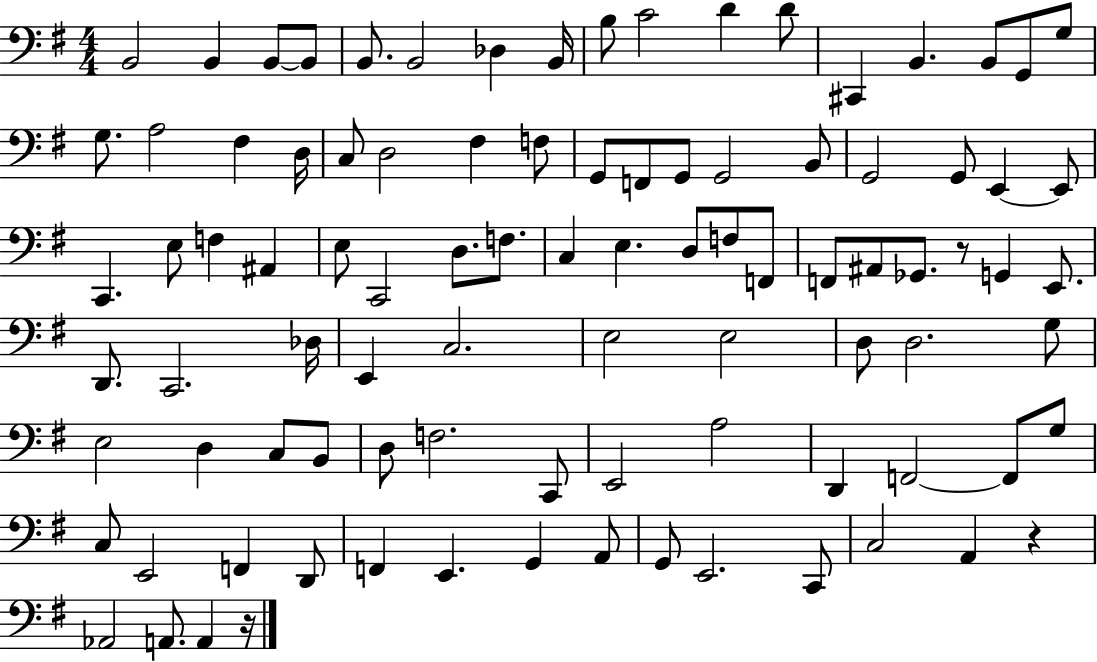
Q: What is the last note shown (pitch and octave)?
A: A2